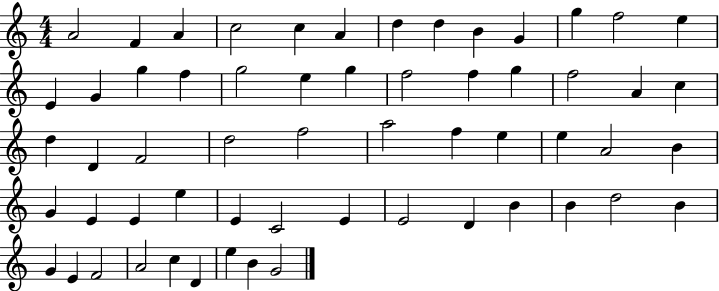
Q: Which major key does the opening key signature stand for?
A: C major